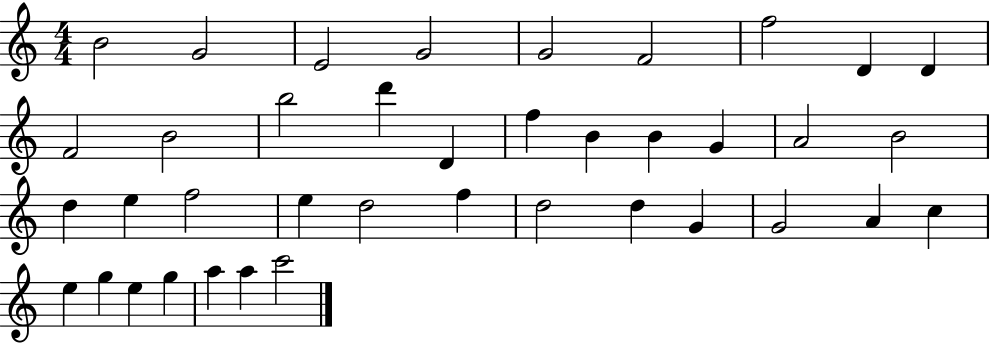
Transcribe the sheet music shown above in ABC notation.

X:1
T:
M:4/4
L:1/8
K:C
B4 G4 | E4 G4 | G4 F4 | f4 D2 D2 |
F4 B4 | b4 d'2 D2 | f2 B2 B2 G2 | A4 B4 |
d2 e2 f4 | e2 d4 f2 | d4 d2 G2 | G4 A2 c2 |
e2 g2 e2 g2 | a2 a2 c'4 |]